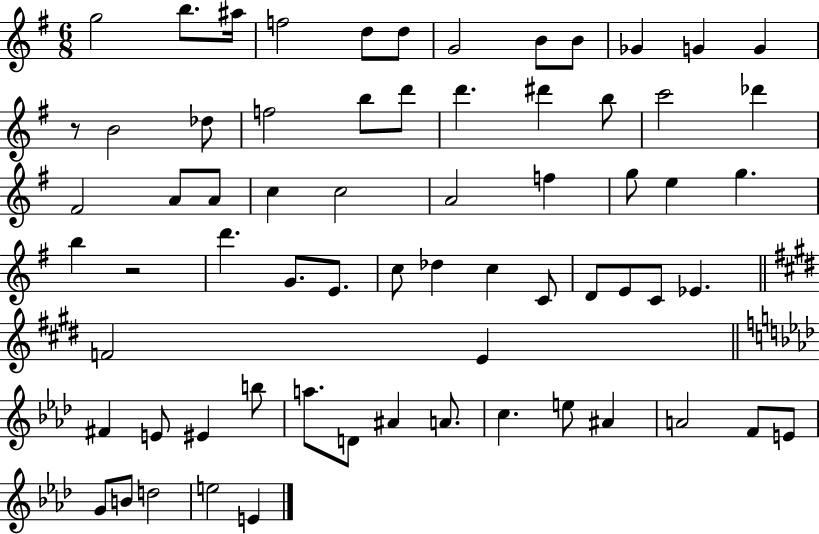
{
  \clef treble
  \numericTimeSignature
  \time 6/8
  \key g \major
  g''2 b''8. ais''16 | f''2 d''8 d''8 | g'2 b'8 b'8 | ges'4 g'4 g'4 | \break r8 b'2 des''8 | f''2 b''8 d'''8 | d'''4. dis'''4 b''8 | c'''2 des'''4 | \break fis'2 a'8 a'8 | c''4 c''2 | a'2 f''4 | g''8 e''4 g''4. | \break b''4 r2 | d'''4. g'8. e'8. | c''8 des''4 c''4 c'8 | d'8 e'8 c'8 ees'4. | \break \bar "||" \break \key e \major f'2 e'4 | \bar "||" \break \key aes \major fis'4 e'8 eis'4 b''8 | a''8. d'8 ais'4 a'8. | c''4. e''8 ais'4 | a'2 f'8 e'8 | \break g'8 b'8 d''2 | e''2 e'4 | \bar "|."
}